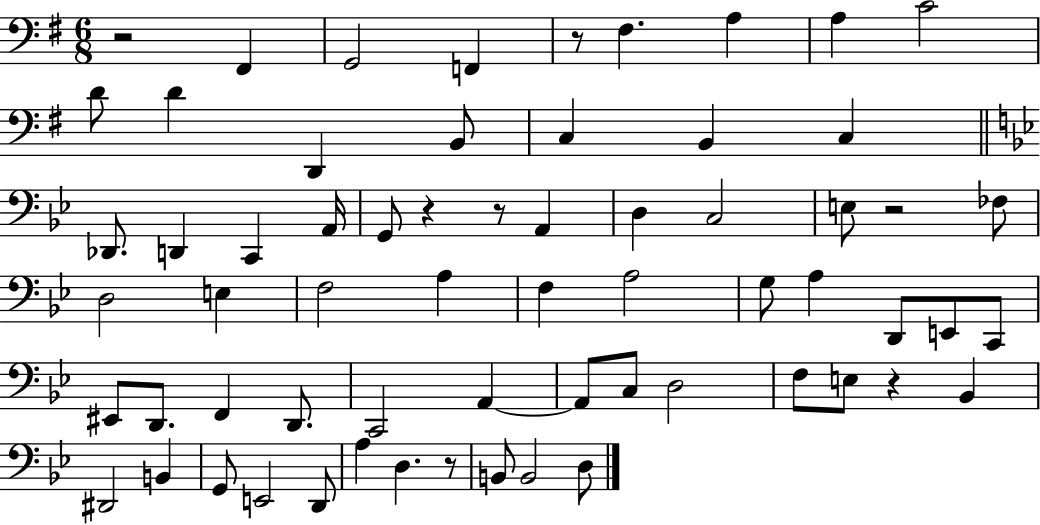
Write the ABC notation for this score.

X:1
T:
M:6/8
L:1/8
K:G clef=bass
z4 F,,2 | G,,4 =F,,2 | z F,3 A,2 | A,2 C4 |
D D2 D,,2 B,, | C,2 B,,2 C,2 ||
K:Bb clef=bass
_D,,3/2 =D,,2 C,,2 A,,/2 | G,, z2 z A,,2 | D,2 C,4 | =E, z4 _F, |
D,4 =E,2 | F,4 A,2 | F,2 A,4 | G, A,2 D,, =E,, C,, |
^E,, D,,3/2 F,,2 D,,3/2 | C,,4 A,,2- | A,, C, D,4 | F, =E, z2 B,,2 |
^D,,4 =B,,2 | G,, =E,,4 D,, | A,2 D,3 z | =B,, =B,,4 D, |]